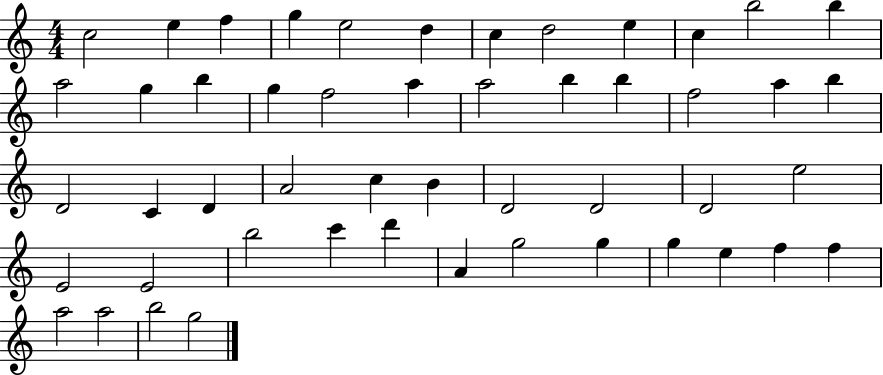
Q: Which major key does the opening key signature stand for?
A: C major